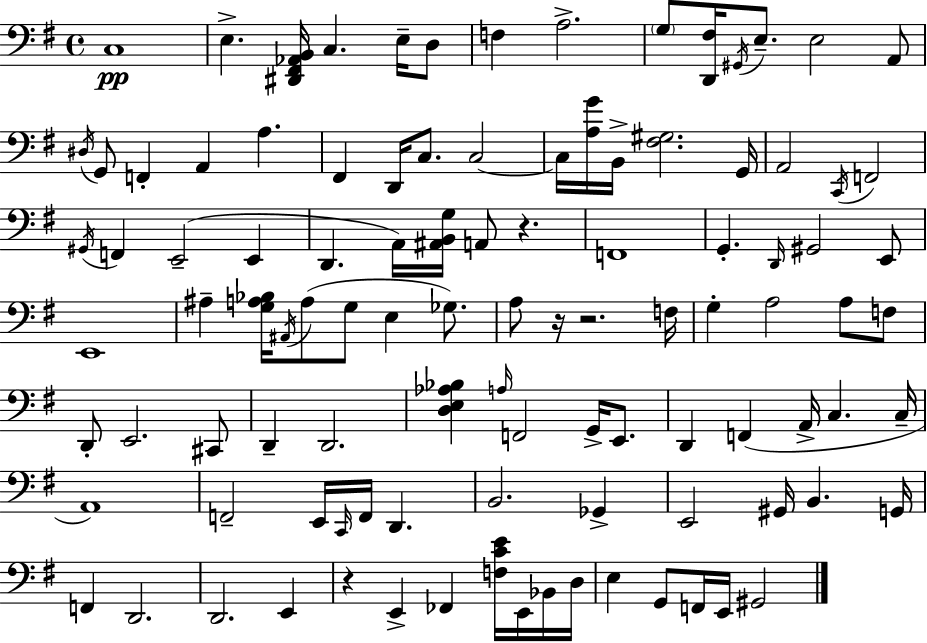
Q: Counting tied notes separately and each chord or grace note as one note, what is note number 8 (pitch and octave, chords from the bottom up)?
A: A3